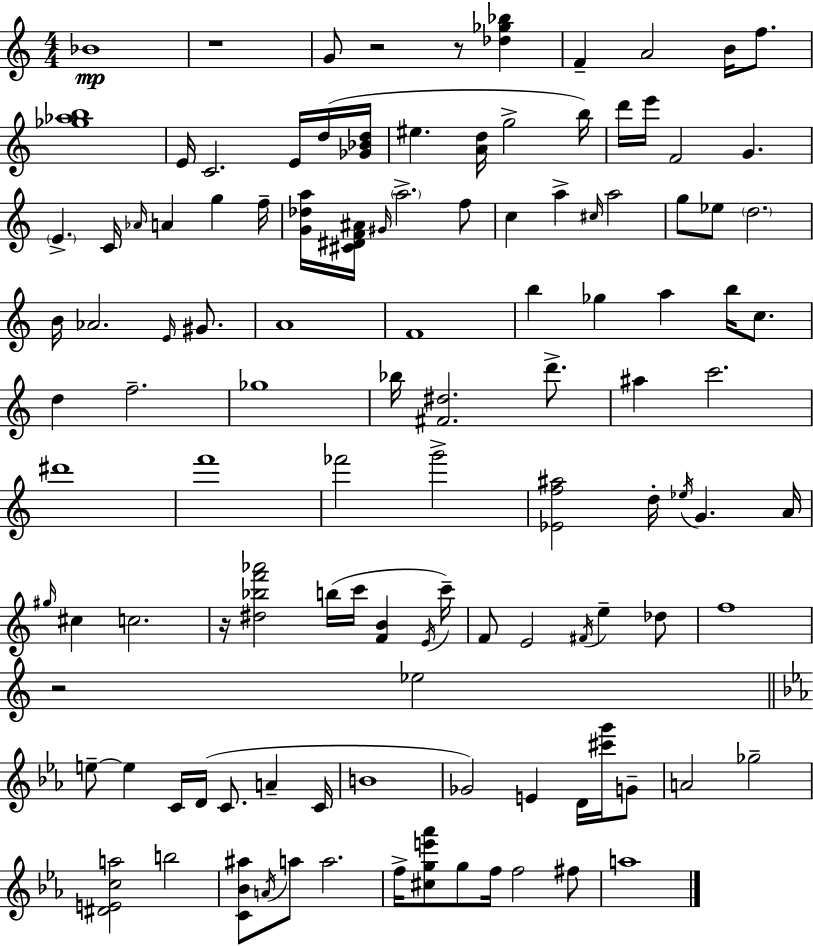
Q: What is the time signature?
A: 4/4